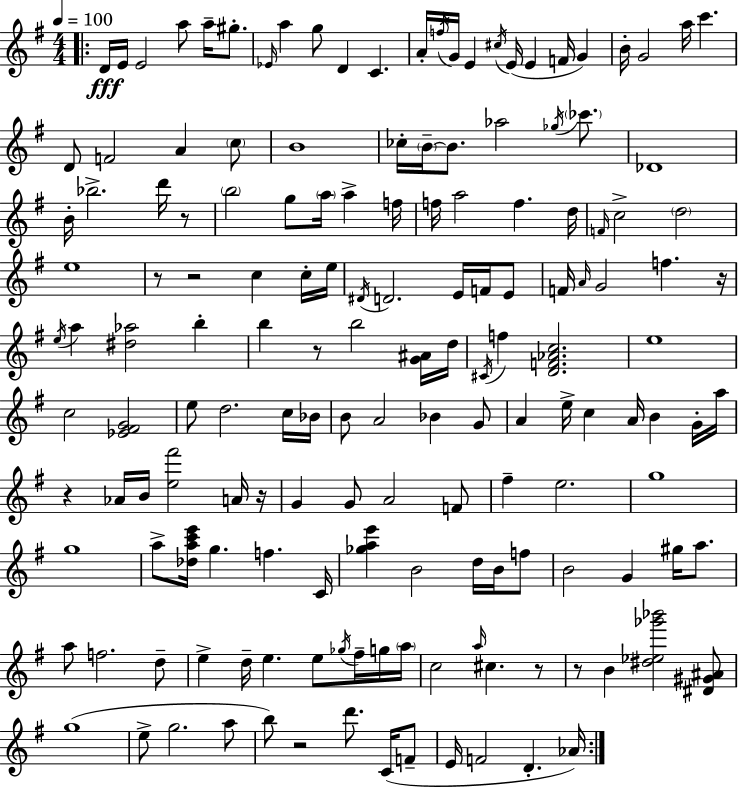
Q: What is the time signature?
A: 4/4